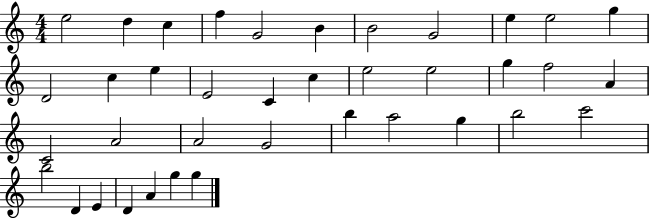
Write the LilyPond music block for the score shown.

{
  \clef treble
  \numericTimeSignature
  \time 4/4
  \key c \major
  e''2 d''4 c''4 | f''4 g'2 b'4 | b'2 g'2 | e''4 e''2 g''4 | \break d'2 c''4 e''4 | e'2 c'4 c''4 | e''2 e''2 | g''4 f''2 a'4 | \break c'2 a'2 | a'2 g'2 | b''4 a''2 g''4 | b''2 c'''2 | \break b''2 d'4 e'4 | d'4 a'4 g''4 g''4 | \bar "|."
}